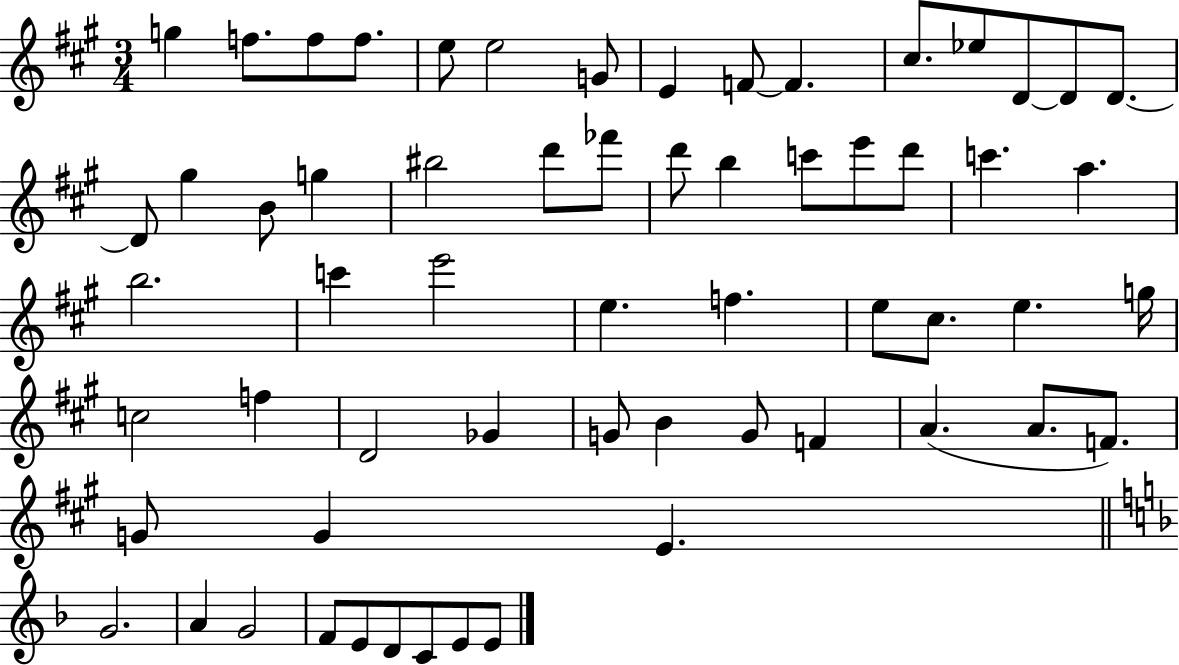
G5/q F5/e. F5/e F5/e. E5/e E5/h G4/e E4/q F4/e F4/q. C#5/e. Eb5/e D4/e D4/e D4/e. D4/e G#5/q B4/e G5/q B#5/h D6/e Fb6/e D6/e B5/q C6/e E6/e D6/e C6/q. A5/q. B5/h. C6/q E6/h E5/q. F5/q. E5/e C#5/e. E5/q. G5/s C5/h F5/q D4/h Gb4/q G4/e B4/q G4/e F4/q A4/q. A4/e. F4/e. G4/e G4/q E4/q. G4/h. A4/q G4/h F4/e E4/e D4/e C4/e E4/e E4/e